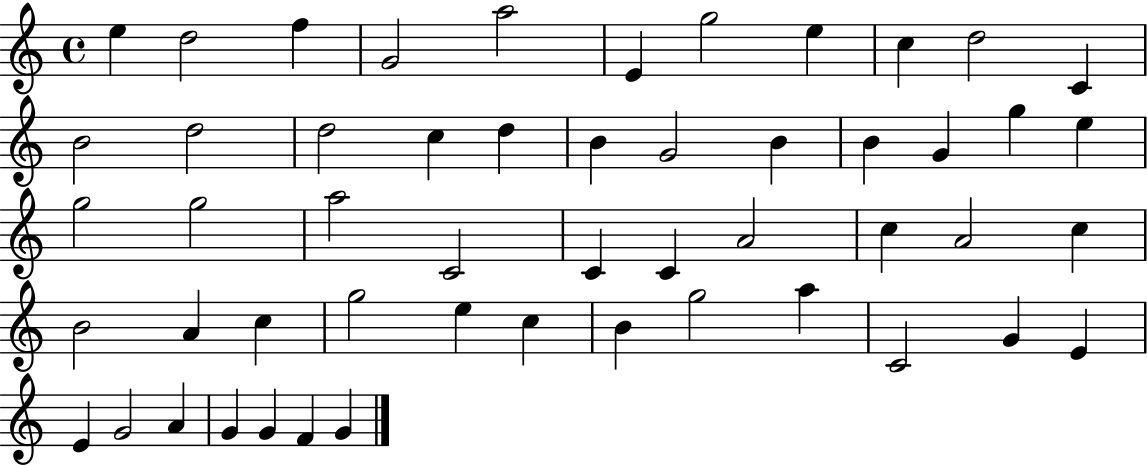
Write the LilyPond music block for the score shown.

{
  \clef treble
  \time 4/4
  \defaultTimeSignature
  \key c \major
  e''4 d''2 f''4 | g'2 a''2 | e'4 g''2 e''4 | c''4 d''2 c'4 | \break b'2 d''2 | d''2 c''4 d''4 | b'4 g'2 b'4 | b'4 g'4 g''4 e''4 | \break g''2 g''2 | a''2 c'2 | c'4 c'4 a'2 | c''4 a'2 c''4 | \break b'2 a'4 c''4 | g''2 e''4 c''4 | b'4 g''2 a''4 | c'2 g'4 e'4 | \break e'4 g'2 a'4 | g'4 g'4 f'4 g'4 | \bar "|."
}